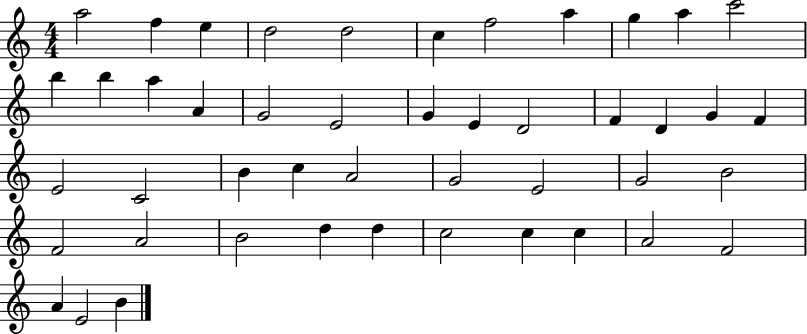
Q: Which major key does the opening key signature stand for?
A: C major